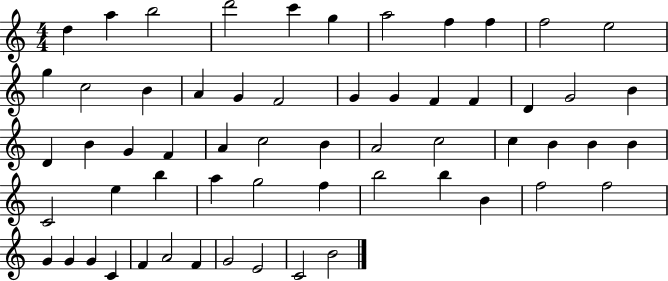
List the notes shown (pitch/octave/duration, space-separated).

D5/q A5/q B5/h D6/h C6/q G5/q A5/h F5/q F5/q F5/h E5/h G5/q C5/h B4/q A4/q G4/q F4/h G4/q G4/q F4/q F4/q D4/q G4/h B4/q D4/q B4/q G4/q F4/q A4/q C5/h B4/q A4/h C5/h C5/q B4/q B4/q B4/q C4/h E5/q B5/q A5/q G5/h F5/q B5/h B5/q B4/q F5/h F5/h G4/q G4/q G4/q C4/q F4/q A4/h F4/q G4/h E4/h C4/h B4/h